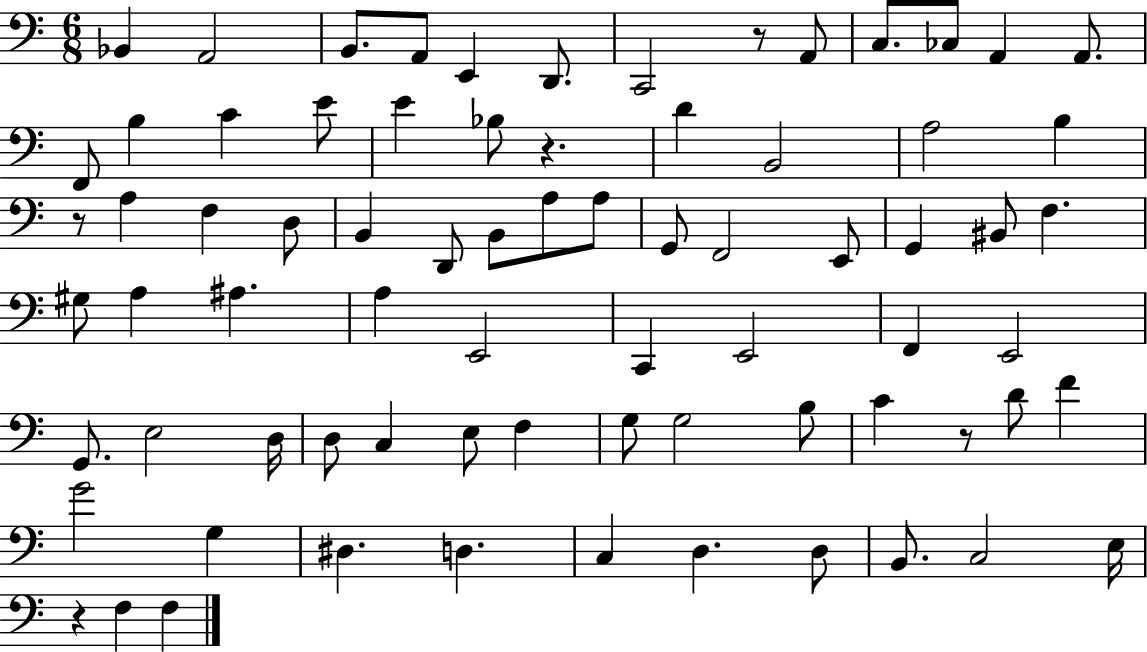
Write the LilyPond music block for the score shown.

{
  \clef bass
  \numericTimeSignature
  \time 6/8
  \key c \major
  bes,4 a,2 | b,8. a,8 e,4 d,8. | c,2 r8 a,8 | c8. ces8 a,4 a,8. | \break f,8 b4 c'4 e'8 | e'4 bes8 r4. | d'4 b,2 | a2 b4 | \break r8 a4 f4 d8 | b,4 d,8 b,8 a8 a8 | g,8 f,2 e,8 | g,4 bis,8 f4. | \break gis8 a4 ais4. | a4 e,2 | c,4 e,2 | f,4 e,2 | \break g,8. e2 d16 | d8 c4 e8 f4 | g8 g2 b8 | c'4 r8 d'8 f'4 | \break g'2 g4 | dis4. d4. | c4 d4. d8 | b,8. c2 e16 | \break r4 f4 f4 | \bar "|."
}